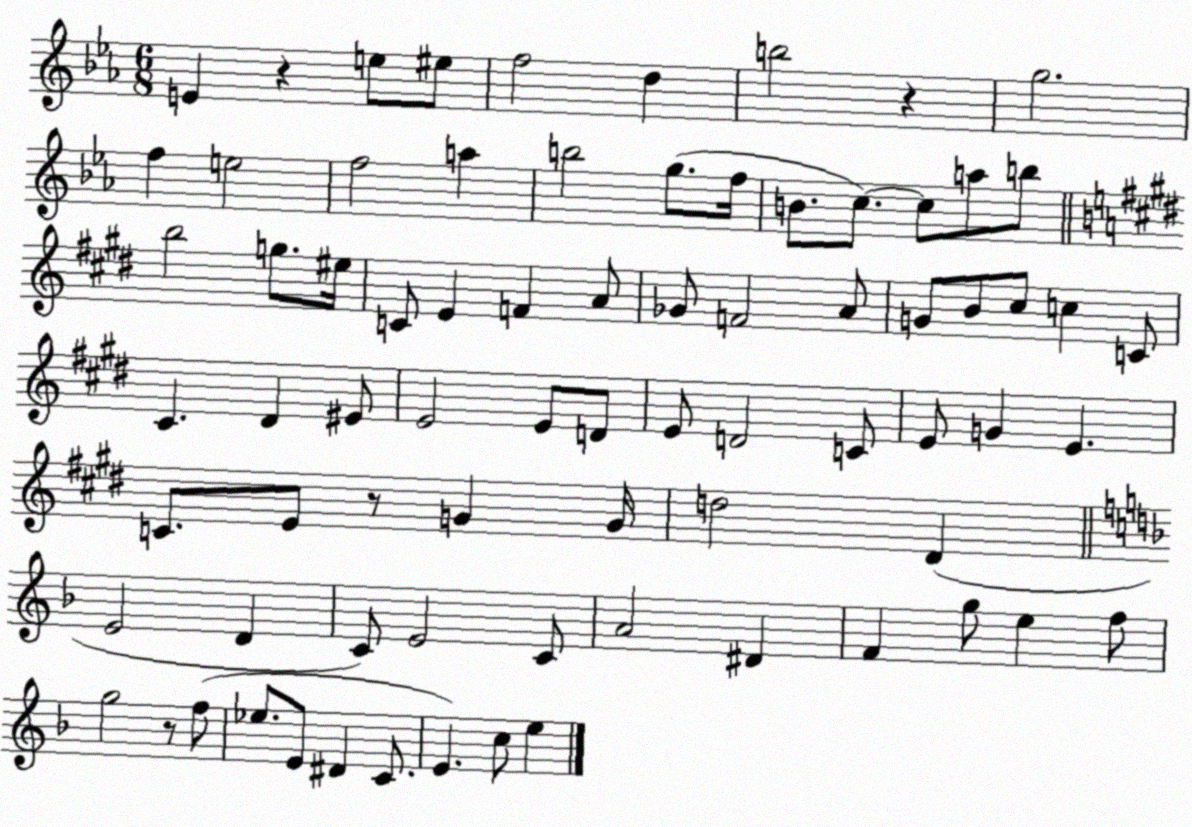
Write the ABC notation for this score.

X:1
T:
M:6/8
L:1/8
K:Eb
=E2 z2 =e ^e | f4 d2 | =b4 z2 | g6 |
f2 =e4 | f4 =a2 | =b4 (g3/2 f/2 | =B3/2 c3/2-) c =a =b ||
K:E
b4 =g3/2 ^e/2 | =C E2 =F2 A | _G =F4 A | =G B c =c2 =C |
C3 D2 ^E | E4 E =D | E =D4 =C | E =G2 E3 |
=C3/2 E z =G2 =G/2 | =d4 (^D2 ||
K:F
E4 D2 | C) E4 C | A4 ^D2 | F2 g e2 f |
g4 z (f | _e3/2 =E ^D2 C3/2 | E3) c e2 |]